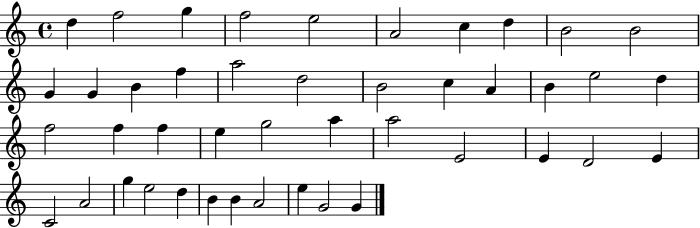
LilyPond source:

{
  \clef treble
  \time 4/4
  \defaultTimeSignature
  \key c \major
  d''4 f''2 g''4 | f''2 e''2 | a'2 c''4 d''4 | b'2 b'2 | \break g'4 g'4 b'4 f''4 | a''2 d''2 | b'2 c''4 a'4 | b'4 e''2 d''4 | \break f''2 f''4 f''4 | e''4 g''2 a''4 | a''2 e'2 | e'4 d'2 e'4 | \break c'2 a'2 | g''4 e''2 d''4 | b'4 b'4 a'2 | e''4 g'2 g'4 | \break \bar "|."
}